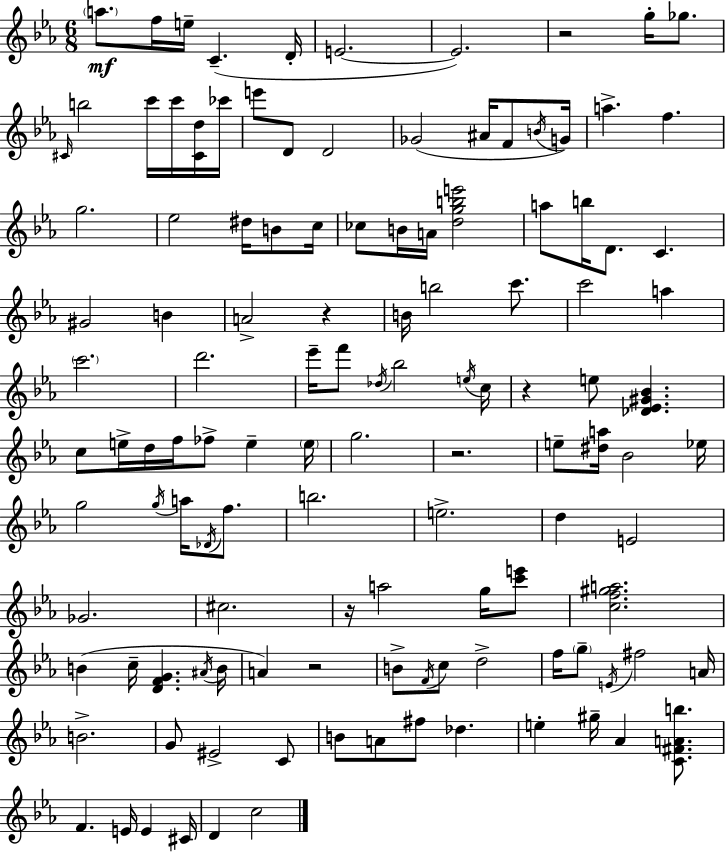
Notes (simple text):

A5/e. F5/s E5/s C4/q. D4/s E4/h. E4/h. R/h G5/s Gb5/e. {C#4/s} B5/h C6/s C6/s [C#4,D5]/s Cb6/s E6/e D4/e D4/h Gb4/h A#4/s F4/e {B4/s} G4/s A5/q. F5/q. G5/h. Eb5/h D#5/s B4/e C5/s Cb5/e B4/s A4/s [D5,G5,B5,E6]/h A5/e B5/s D4/e. C4/q. G#4/h B4/q A4/h R/q B4/s B5/h C6/e. C6/h A5/q C6/h. D6/h. Eb6/s F6/e {Db5/s} Bb5/h {E5/s} C5/s R/q E5/e [Db4,Eb4,G#4,Bb4]/q. C5/e E5/s D5/s F5/s Fb5/e E5/q E5/s G5/h. R/h. E5/e [D#5,A5]/s Bb4/h Eb5/s G5/h {G5/s} A5/s {Db4/s} F5/e. B5/h. E5/h. D5/q E4/h Gb4/h. C#5/h. R/s A5/h G5/s [C6,E6]/e [C5,F5,G#5,A5]/h. B4/q C5/s [D4,F4,G4]/q. {A#4/s} B4/s A4/q R/h B4/e {F4/s} C5/e D5/h F5/s G5/e {E4/s} F#5/h A4/s B4/h. G4/e E#4/h C4/e B4/e A4/e F#5/e Db5/q. E5/q G#5/s Ab4/q [C4,F#4,A4,B5]/e. F4/q. E4/s E4/q C#4/s D4/q C5/h